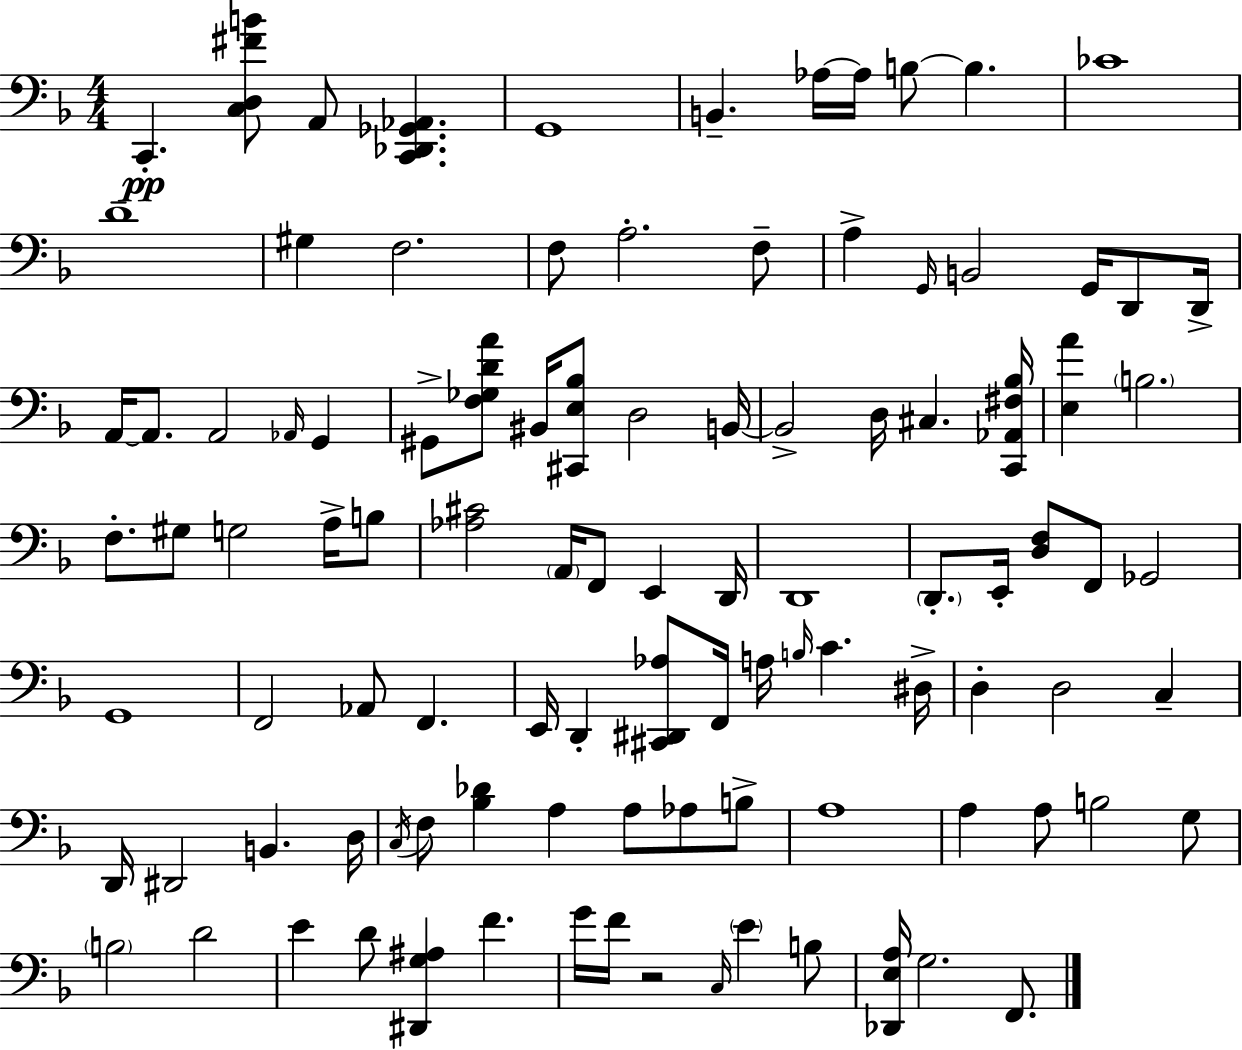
C2/q. [C3,D3,F#4,B4]/e A2/e [C2,Db2,Gb2,Ab2]/q. G2/w B2/q. Ab3/s Ab3/s B3/e B3/q. Cb4/w D4/w G#3/q F3/h. F3/e A3/h. F3/e A3/q {G2/s} B2/h G2/s D2/e D2/s A2/s A2/e. A2/h {Ab2/s} G2/q G#2/e [F3,Gb3,D4,A4]/e B#2/s [C#2,E3,Bb3]/e D3/h B2/s B2/h D3/s C#3/q. [C2,Ab2,F#3,Bb3]/s [E3,A4]/q B3/h. F3/e. G#3/e G3/h A3/s B3/e [Ab3,C#4]/h A2/s F2/e E2/q D2/s D2/w D2/e. E2/s [D3,F3]/e F2/e Gb2/h G2/w F2/h Ab2/e F2/q. E2/s D2/q [C#2,D#2,Ab3]/e F2/s A3/s {B3/s} C4/q. D#3/s D3/q D3/h C3/q D2/s D#2/h B2/q. D3/s {C3/s} F3/e [Bb3,Db4]/q A3/q A3/e Ab3/e B3/e A3/w A3/q A3/e B3/h G3/e B3/h D4/h E4/q D4/e [D#2,G3,A#3]/q F4/q. G4/s F4/s R/h {C3/s} E4/q B3/e [Db2,E3,A3]/s G3/h. F2/e.